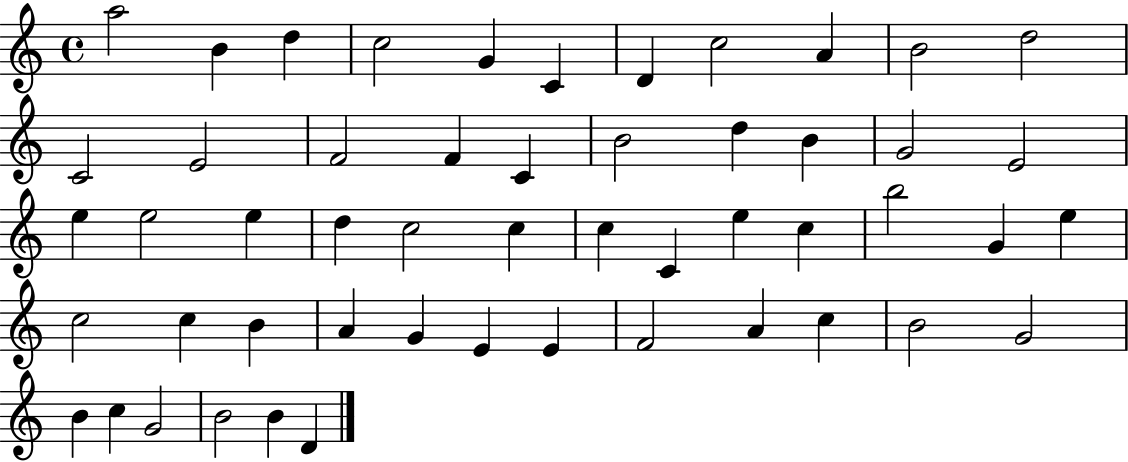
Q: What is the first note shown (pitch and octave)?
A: A5